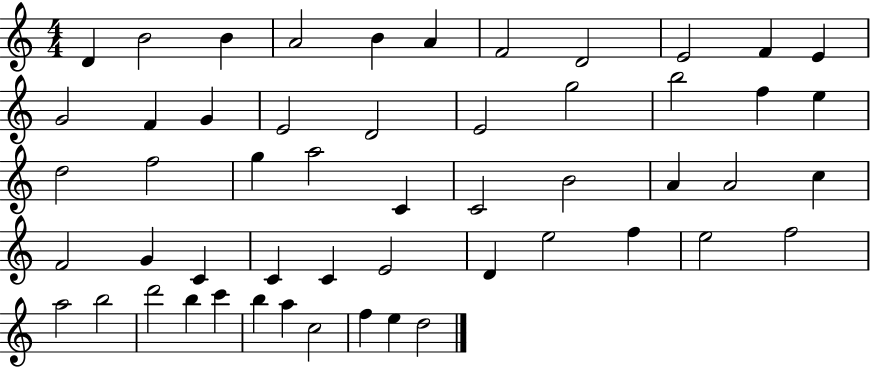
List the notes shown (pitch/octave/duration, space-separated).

D4/q B4/h B4/q A4/h B4/q A4/q F4/h D4/h E4/h F4/q E4/q G4/h F4/q G4/q E4/h D4/h E4/h G5/h B5/h F5/q E5/q D5/h F5/h G5/q A5/h C4/q C4/h B4/h A4/q A4/h C5/q F4/h G4/q C4/q C4/q C4/q E4/h D4/q E5/h F5/q E5/h F5/h A5/h B5/h D6/h B5/q C6/q B5/q A5/q C5/h F5/q E5/q D5/h